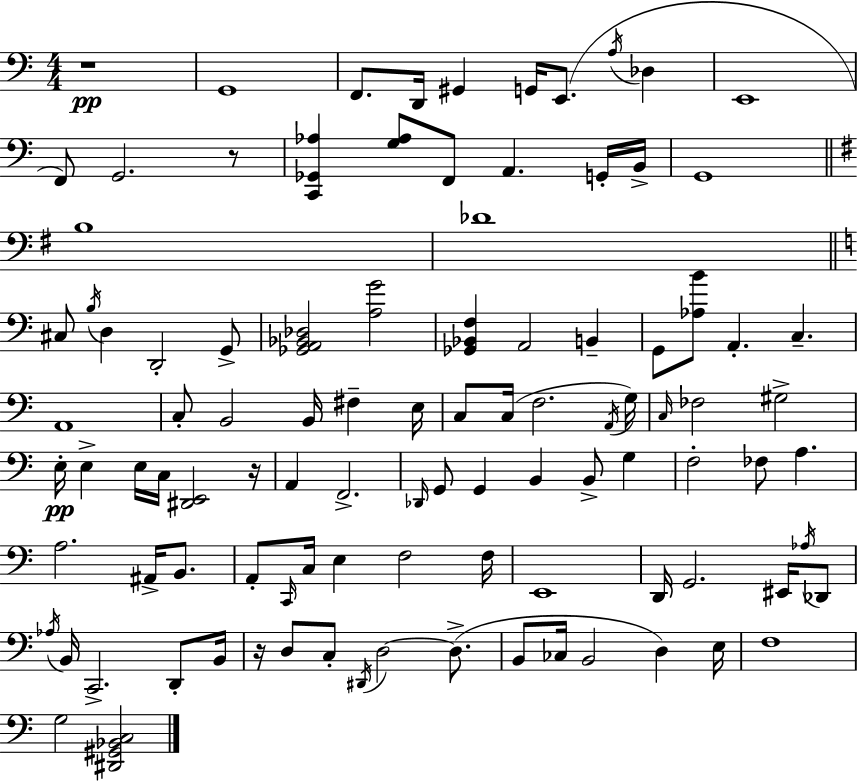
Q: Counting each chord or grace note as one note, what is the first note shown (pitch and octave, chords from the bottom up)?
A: G2